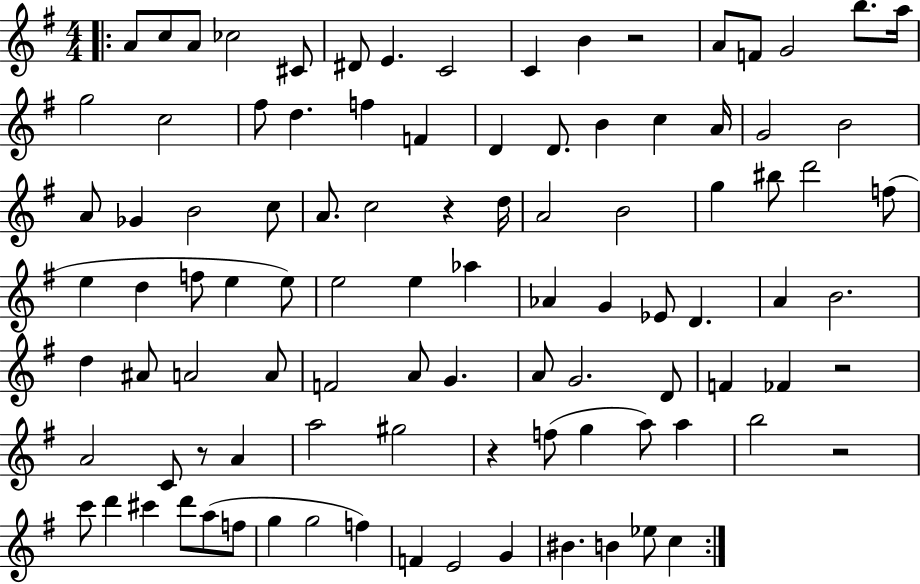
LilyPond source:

{
  \clef treble
  \numericTimeSignature
  \time 4/4
  \key g \major
  \repeat volta 2 { \bar ".|:" a'8 c''8 a'8 ces''2 cis'8 | dis'8 e'4. c'2 | c'4 b'4 r2 | a'8 f'8 g'2 b''8. a''16 | \break g''2 c''2 | fis''8 d''4. f''4 f'4 | d'4 d'8. b'4 c''4 a'16 | g'2 b'2 | \break a'8 ges'4 b'2 c''8 | a'8. c''2 r4 d''16 | a'2 b'2 | g''4 bis''8 d'''2 f''8( | \break e''4 d''4 f''8 e''4 e''8) | e''2 e''4 aes''4 | aes'4 g'4 ees'8 d'4. | a'4 b'2. | \break d''4 ais'8 a'2 a'8 | f'2 a'8 g'4. | a'8 g'2. d'8 | f'4 fes'4 r2 | \break a'2 c'8 r8 a'4 | a''2 gis''2 | r4 f''8( g''4 a''8) a''4 | b''2 r2 | \break c'''8 d'''4 cis'''4 d'''8 a''8( f''8 | g''4 g''2 f''4) | f'4 e'2 g'4 | bis'4. b'4 ees''8 c''4 | \break }
}